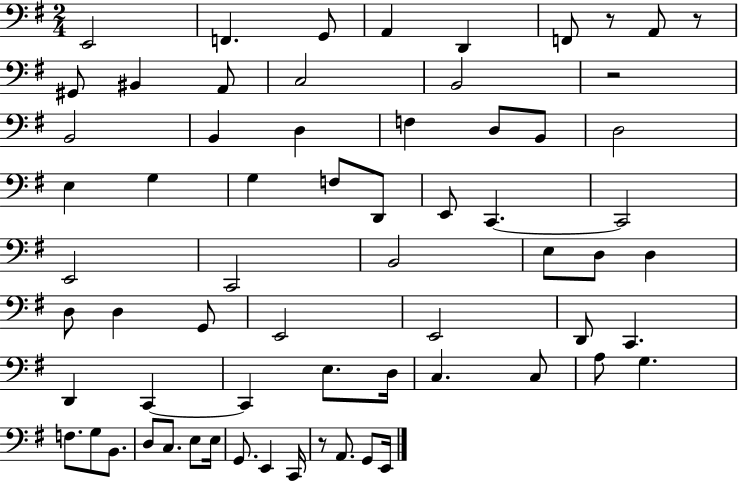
E2/h F2/q. G2/e A2/q D2/q F2/e R/e A2/e R/e G#2/e B#2/q A2/e C3/h B2/h R/h B2/h B2/q D3/q F3/q D3/e B2/e D3/h E3/q G3/q G3/q F3/e D2/e E2/e C2/q. C2/h E2/h C2/h B2/h E3/e D3/e D3/q D3/e D3/q G2/e E2/h E2/h D2/e C2/q. D2/q C2/q C2/q E3/e. D3/s C3/q. C3/e A3/e G3/q. F3/e. G3/e B2/e. D3/e C3/e. E3/e E3/s G2/e. E2/q C2/s R/e A2/e. G2/e E2/s